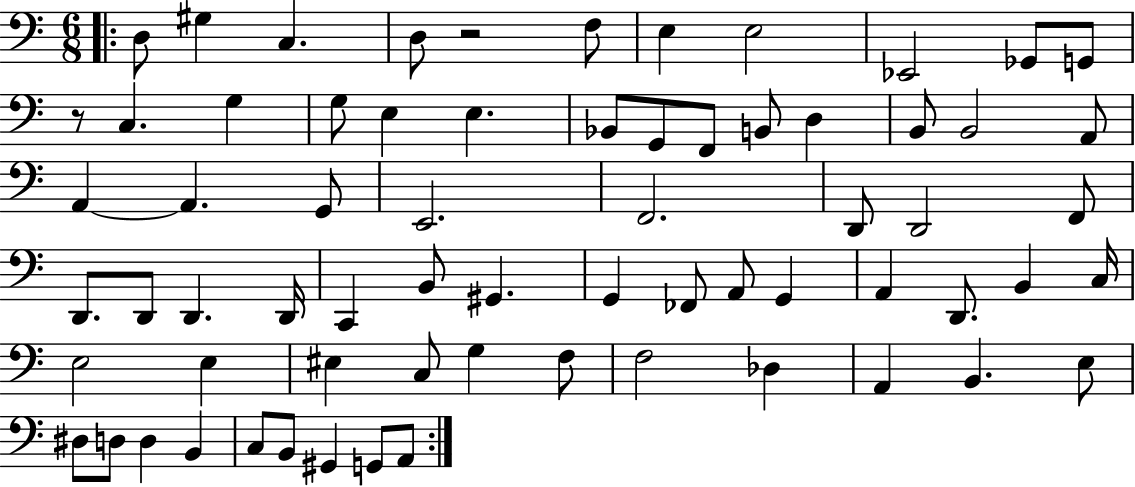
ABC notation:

X:1
T:
M:6/8
L:1/8
K:C clef=bass
|: D, ^G,2 C,3 | D, z4 F, | E,2 E,4 | _E,,4 _G,, =G,, |
z C,3 G,2 | G, E,2 E,3 | _B,, G,, F,, =B,, D,2 | B,, B,,4 A,, |
A,,2- A,,3 G,, | E,,6 | F,,6 | D,, D,,4 F,, |
D,,3/2 D,, D,,3 D,,/2 | C,,2 B,, ^G,,3 | G,,2 _F,, A,, G,,2 | A,,2 D,,3/2 B,,2 C,/2 |
E,4 E,2 | ^E,2 C, G,2 F, | F,4 _D,2 | A,,2 B,,3 E, |
^D, =D, =D,2 B,,2 | C, B,, ^G,,2 =G,, A,, :|